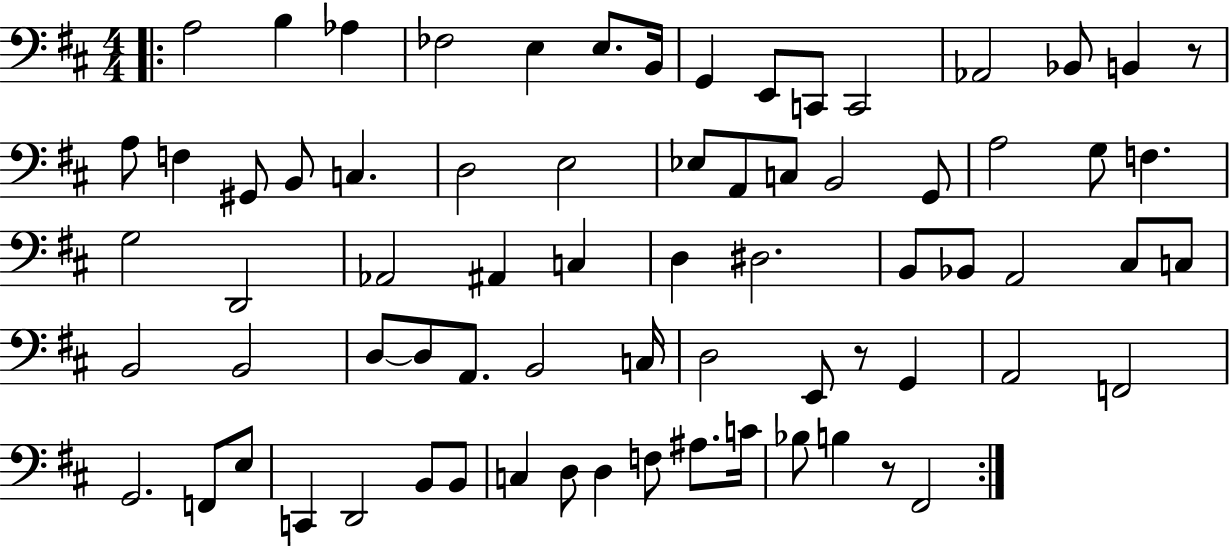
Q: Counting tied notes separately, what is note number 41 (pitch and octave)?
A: C3